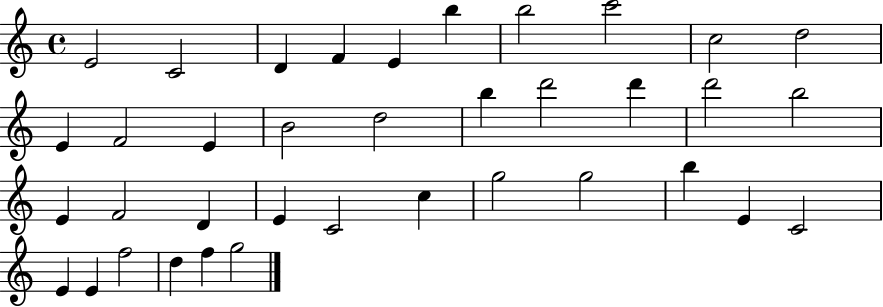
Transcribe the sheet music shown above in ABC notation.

X:1
T:
M:C
L:1/8
K:C
E4 C4 | D2 F2 E2 b2 | b4 c'4 | c4 d4 |
E2 F4 E2 | B4 d4 | b2 d'4 d'2 | d'4 b4 |
E2 F4 D2 | E2 C4 c2 | g4 g4 | b2 E2 C4 |
E2 E2 f4 | d2 f2 g4 |]